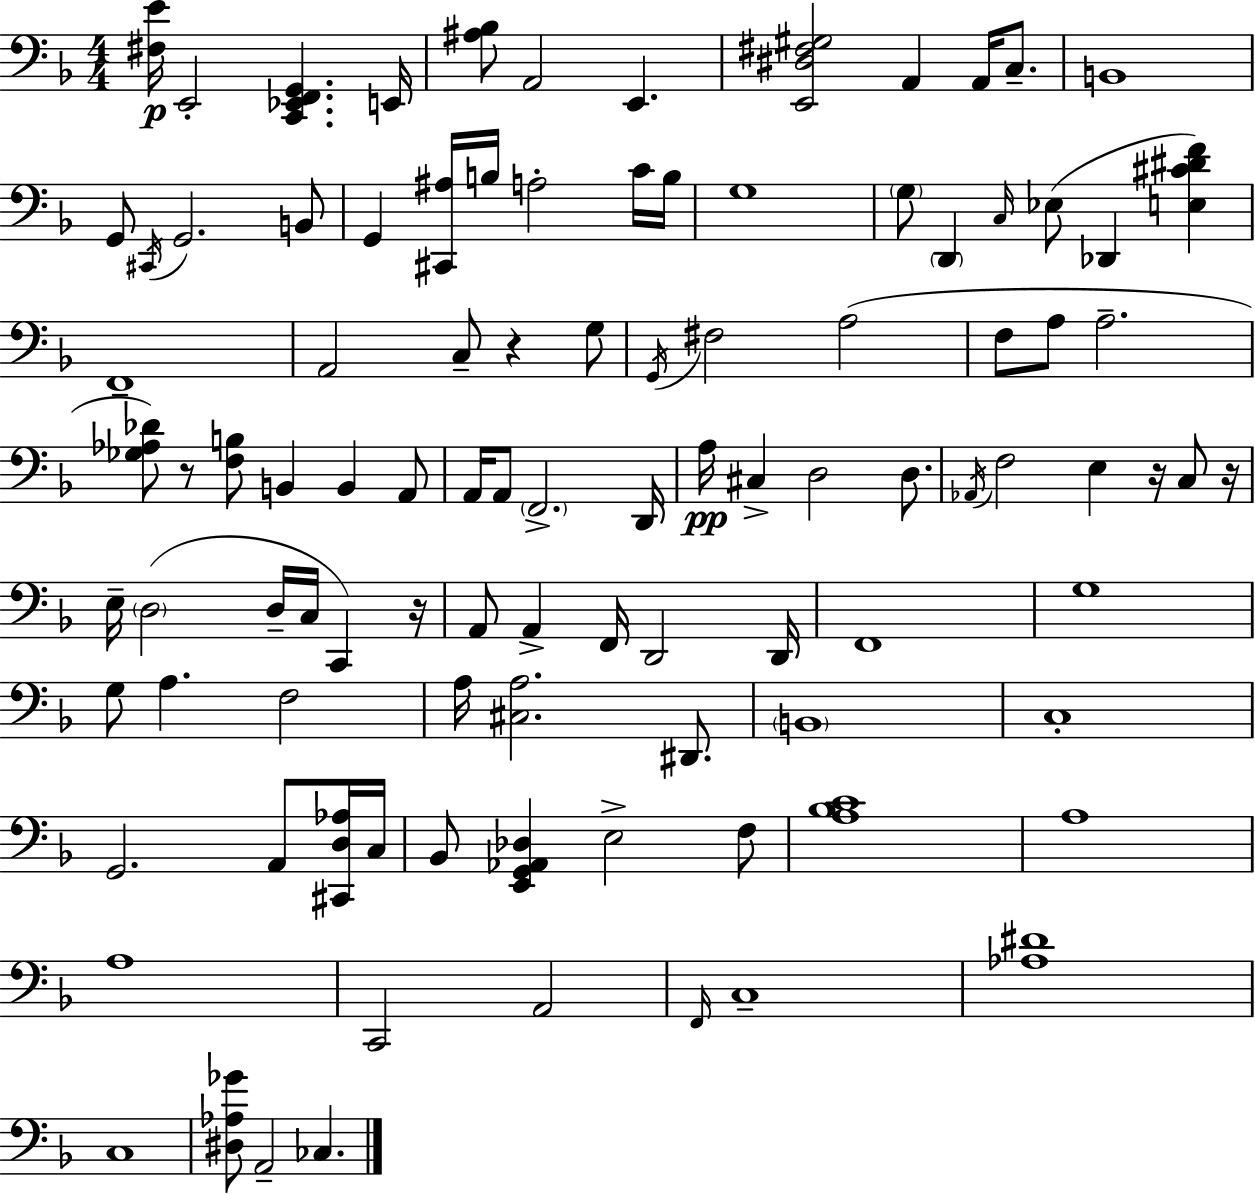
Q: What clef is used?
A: bass